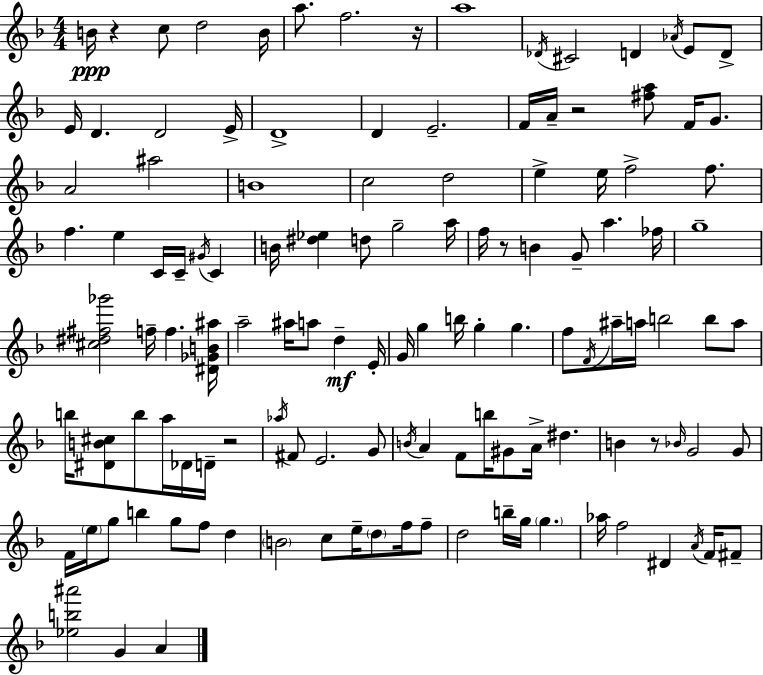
{
  \clef treble
  \numericTimeSignature
  \time 4/4
  \key d \minor
  b'16\ppp r4 c''8 d''2 b'16 | a''8. f''2. r16 | a''1 | \acciaccatura { des'16 } cis'2 d'4 \acciaccatura { aes'16 } e'8 d'8-> | \break e'16 d'4. d'2 e'16-> | d'1-> | d'4 e'2.-- | f'16 a'16-- r2 <fis'' a''>8 f'16 g'8. | \break a'2 ais''2 | b'1 | c''2 d''2 | e''4-> e''16 f''2-> f''8. | \break f''4. e''4 c'16 c'16-- \acciaccatura { gis'16 } c'4 | b'16 <dis'' ees''>4 d''8 g''2-- a''16 | f''16 r8 b'4 g'8-- a''4. fes''16 | g''1-- | \break <cis'' dis'' fis'' ges'''>2 f''16-- f''4. <dis' ges' b' ais''>16 | a''2-- ais''16 a''8 d''4--\mf e'16-. | g'16 g''4 b''16 g''4-. g''4. | f''8 \acciaccatura { f'16 } ais''16-- a''16 b''2 b''8 a''8 | \break b''16 <dis' b' cis''>8 b''8 a''16 des'16 d'16-- r2 | \acciaccatura { aes''16 } fis'8 e'2. g'8 | \acciaccatura { b'16 } a'4 f'8 b''16 gis'8 a'16-> dis''4. | b'4 r8 \grace { bes'16 } g'2 g'8 | \break f'16 \parenthesize e''16 g''8 b''4 g''8 f''8 d''4 | \parenthesize b'2 c''8 e''16-- \parenthesize d''8 f''16 f''8-- | d''2 b''16-- g''16 \parenthesize g''4. | aes''16 f''2 dis'4 \acciaccatura { a'16 } f'16 fis'8-- | \break <ees'' b'' ais'''>2 g'4 a'4 | \bar "|."
}